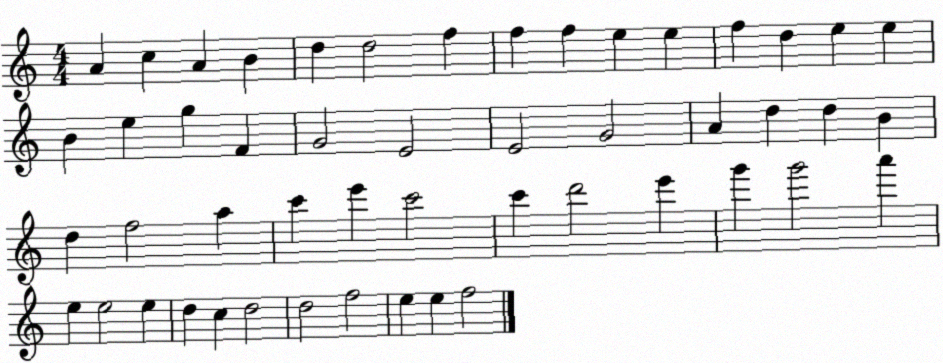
X:1
T:
M:4/4
L:1/8
K:C
A2 c2 A2 B2 | d2 d4 f2 | f2 f2 e2 e2 | f2 d2 e2 e2 |
B2 e2 g2 F2 | G4 E4 | E4 G4 | A2 d2 d2 B2 |
d2 f4 a2 | c'2 e'2 c'4 | c'2 d'4 e'2 | g'2 g'4 a'2 |
e2 e4 e2 | d2 c2 d4 | d4 f4 | e2 e2 f4 |]